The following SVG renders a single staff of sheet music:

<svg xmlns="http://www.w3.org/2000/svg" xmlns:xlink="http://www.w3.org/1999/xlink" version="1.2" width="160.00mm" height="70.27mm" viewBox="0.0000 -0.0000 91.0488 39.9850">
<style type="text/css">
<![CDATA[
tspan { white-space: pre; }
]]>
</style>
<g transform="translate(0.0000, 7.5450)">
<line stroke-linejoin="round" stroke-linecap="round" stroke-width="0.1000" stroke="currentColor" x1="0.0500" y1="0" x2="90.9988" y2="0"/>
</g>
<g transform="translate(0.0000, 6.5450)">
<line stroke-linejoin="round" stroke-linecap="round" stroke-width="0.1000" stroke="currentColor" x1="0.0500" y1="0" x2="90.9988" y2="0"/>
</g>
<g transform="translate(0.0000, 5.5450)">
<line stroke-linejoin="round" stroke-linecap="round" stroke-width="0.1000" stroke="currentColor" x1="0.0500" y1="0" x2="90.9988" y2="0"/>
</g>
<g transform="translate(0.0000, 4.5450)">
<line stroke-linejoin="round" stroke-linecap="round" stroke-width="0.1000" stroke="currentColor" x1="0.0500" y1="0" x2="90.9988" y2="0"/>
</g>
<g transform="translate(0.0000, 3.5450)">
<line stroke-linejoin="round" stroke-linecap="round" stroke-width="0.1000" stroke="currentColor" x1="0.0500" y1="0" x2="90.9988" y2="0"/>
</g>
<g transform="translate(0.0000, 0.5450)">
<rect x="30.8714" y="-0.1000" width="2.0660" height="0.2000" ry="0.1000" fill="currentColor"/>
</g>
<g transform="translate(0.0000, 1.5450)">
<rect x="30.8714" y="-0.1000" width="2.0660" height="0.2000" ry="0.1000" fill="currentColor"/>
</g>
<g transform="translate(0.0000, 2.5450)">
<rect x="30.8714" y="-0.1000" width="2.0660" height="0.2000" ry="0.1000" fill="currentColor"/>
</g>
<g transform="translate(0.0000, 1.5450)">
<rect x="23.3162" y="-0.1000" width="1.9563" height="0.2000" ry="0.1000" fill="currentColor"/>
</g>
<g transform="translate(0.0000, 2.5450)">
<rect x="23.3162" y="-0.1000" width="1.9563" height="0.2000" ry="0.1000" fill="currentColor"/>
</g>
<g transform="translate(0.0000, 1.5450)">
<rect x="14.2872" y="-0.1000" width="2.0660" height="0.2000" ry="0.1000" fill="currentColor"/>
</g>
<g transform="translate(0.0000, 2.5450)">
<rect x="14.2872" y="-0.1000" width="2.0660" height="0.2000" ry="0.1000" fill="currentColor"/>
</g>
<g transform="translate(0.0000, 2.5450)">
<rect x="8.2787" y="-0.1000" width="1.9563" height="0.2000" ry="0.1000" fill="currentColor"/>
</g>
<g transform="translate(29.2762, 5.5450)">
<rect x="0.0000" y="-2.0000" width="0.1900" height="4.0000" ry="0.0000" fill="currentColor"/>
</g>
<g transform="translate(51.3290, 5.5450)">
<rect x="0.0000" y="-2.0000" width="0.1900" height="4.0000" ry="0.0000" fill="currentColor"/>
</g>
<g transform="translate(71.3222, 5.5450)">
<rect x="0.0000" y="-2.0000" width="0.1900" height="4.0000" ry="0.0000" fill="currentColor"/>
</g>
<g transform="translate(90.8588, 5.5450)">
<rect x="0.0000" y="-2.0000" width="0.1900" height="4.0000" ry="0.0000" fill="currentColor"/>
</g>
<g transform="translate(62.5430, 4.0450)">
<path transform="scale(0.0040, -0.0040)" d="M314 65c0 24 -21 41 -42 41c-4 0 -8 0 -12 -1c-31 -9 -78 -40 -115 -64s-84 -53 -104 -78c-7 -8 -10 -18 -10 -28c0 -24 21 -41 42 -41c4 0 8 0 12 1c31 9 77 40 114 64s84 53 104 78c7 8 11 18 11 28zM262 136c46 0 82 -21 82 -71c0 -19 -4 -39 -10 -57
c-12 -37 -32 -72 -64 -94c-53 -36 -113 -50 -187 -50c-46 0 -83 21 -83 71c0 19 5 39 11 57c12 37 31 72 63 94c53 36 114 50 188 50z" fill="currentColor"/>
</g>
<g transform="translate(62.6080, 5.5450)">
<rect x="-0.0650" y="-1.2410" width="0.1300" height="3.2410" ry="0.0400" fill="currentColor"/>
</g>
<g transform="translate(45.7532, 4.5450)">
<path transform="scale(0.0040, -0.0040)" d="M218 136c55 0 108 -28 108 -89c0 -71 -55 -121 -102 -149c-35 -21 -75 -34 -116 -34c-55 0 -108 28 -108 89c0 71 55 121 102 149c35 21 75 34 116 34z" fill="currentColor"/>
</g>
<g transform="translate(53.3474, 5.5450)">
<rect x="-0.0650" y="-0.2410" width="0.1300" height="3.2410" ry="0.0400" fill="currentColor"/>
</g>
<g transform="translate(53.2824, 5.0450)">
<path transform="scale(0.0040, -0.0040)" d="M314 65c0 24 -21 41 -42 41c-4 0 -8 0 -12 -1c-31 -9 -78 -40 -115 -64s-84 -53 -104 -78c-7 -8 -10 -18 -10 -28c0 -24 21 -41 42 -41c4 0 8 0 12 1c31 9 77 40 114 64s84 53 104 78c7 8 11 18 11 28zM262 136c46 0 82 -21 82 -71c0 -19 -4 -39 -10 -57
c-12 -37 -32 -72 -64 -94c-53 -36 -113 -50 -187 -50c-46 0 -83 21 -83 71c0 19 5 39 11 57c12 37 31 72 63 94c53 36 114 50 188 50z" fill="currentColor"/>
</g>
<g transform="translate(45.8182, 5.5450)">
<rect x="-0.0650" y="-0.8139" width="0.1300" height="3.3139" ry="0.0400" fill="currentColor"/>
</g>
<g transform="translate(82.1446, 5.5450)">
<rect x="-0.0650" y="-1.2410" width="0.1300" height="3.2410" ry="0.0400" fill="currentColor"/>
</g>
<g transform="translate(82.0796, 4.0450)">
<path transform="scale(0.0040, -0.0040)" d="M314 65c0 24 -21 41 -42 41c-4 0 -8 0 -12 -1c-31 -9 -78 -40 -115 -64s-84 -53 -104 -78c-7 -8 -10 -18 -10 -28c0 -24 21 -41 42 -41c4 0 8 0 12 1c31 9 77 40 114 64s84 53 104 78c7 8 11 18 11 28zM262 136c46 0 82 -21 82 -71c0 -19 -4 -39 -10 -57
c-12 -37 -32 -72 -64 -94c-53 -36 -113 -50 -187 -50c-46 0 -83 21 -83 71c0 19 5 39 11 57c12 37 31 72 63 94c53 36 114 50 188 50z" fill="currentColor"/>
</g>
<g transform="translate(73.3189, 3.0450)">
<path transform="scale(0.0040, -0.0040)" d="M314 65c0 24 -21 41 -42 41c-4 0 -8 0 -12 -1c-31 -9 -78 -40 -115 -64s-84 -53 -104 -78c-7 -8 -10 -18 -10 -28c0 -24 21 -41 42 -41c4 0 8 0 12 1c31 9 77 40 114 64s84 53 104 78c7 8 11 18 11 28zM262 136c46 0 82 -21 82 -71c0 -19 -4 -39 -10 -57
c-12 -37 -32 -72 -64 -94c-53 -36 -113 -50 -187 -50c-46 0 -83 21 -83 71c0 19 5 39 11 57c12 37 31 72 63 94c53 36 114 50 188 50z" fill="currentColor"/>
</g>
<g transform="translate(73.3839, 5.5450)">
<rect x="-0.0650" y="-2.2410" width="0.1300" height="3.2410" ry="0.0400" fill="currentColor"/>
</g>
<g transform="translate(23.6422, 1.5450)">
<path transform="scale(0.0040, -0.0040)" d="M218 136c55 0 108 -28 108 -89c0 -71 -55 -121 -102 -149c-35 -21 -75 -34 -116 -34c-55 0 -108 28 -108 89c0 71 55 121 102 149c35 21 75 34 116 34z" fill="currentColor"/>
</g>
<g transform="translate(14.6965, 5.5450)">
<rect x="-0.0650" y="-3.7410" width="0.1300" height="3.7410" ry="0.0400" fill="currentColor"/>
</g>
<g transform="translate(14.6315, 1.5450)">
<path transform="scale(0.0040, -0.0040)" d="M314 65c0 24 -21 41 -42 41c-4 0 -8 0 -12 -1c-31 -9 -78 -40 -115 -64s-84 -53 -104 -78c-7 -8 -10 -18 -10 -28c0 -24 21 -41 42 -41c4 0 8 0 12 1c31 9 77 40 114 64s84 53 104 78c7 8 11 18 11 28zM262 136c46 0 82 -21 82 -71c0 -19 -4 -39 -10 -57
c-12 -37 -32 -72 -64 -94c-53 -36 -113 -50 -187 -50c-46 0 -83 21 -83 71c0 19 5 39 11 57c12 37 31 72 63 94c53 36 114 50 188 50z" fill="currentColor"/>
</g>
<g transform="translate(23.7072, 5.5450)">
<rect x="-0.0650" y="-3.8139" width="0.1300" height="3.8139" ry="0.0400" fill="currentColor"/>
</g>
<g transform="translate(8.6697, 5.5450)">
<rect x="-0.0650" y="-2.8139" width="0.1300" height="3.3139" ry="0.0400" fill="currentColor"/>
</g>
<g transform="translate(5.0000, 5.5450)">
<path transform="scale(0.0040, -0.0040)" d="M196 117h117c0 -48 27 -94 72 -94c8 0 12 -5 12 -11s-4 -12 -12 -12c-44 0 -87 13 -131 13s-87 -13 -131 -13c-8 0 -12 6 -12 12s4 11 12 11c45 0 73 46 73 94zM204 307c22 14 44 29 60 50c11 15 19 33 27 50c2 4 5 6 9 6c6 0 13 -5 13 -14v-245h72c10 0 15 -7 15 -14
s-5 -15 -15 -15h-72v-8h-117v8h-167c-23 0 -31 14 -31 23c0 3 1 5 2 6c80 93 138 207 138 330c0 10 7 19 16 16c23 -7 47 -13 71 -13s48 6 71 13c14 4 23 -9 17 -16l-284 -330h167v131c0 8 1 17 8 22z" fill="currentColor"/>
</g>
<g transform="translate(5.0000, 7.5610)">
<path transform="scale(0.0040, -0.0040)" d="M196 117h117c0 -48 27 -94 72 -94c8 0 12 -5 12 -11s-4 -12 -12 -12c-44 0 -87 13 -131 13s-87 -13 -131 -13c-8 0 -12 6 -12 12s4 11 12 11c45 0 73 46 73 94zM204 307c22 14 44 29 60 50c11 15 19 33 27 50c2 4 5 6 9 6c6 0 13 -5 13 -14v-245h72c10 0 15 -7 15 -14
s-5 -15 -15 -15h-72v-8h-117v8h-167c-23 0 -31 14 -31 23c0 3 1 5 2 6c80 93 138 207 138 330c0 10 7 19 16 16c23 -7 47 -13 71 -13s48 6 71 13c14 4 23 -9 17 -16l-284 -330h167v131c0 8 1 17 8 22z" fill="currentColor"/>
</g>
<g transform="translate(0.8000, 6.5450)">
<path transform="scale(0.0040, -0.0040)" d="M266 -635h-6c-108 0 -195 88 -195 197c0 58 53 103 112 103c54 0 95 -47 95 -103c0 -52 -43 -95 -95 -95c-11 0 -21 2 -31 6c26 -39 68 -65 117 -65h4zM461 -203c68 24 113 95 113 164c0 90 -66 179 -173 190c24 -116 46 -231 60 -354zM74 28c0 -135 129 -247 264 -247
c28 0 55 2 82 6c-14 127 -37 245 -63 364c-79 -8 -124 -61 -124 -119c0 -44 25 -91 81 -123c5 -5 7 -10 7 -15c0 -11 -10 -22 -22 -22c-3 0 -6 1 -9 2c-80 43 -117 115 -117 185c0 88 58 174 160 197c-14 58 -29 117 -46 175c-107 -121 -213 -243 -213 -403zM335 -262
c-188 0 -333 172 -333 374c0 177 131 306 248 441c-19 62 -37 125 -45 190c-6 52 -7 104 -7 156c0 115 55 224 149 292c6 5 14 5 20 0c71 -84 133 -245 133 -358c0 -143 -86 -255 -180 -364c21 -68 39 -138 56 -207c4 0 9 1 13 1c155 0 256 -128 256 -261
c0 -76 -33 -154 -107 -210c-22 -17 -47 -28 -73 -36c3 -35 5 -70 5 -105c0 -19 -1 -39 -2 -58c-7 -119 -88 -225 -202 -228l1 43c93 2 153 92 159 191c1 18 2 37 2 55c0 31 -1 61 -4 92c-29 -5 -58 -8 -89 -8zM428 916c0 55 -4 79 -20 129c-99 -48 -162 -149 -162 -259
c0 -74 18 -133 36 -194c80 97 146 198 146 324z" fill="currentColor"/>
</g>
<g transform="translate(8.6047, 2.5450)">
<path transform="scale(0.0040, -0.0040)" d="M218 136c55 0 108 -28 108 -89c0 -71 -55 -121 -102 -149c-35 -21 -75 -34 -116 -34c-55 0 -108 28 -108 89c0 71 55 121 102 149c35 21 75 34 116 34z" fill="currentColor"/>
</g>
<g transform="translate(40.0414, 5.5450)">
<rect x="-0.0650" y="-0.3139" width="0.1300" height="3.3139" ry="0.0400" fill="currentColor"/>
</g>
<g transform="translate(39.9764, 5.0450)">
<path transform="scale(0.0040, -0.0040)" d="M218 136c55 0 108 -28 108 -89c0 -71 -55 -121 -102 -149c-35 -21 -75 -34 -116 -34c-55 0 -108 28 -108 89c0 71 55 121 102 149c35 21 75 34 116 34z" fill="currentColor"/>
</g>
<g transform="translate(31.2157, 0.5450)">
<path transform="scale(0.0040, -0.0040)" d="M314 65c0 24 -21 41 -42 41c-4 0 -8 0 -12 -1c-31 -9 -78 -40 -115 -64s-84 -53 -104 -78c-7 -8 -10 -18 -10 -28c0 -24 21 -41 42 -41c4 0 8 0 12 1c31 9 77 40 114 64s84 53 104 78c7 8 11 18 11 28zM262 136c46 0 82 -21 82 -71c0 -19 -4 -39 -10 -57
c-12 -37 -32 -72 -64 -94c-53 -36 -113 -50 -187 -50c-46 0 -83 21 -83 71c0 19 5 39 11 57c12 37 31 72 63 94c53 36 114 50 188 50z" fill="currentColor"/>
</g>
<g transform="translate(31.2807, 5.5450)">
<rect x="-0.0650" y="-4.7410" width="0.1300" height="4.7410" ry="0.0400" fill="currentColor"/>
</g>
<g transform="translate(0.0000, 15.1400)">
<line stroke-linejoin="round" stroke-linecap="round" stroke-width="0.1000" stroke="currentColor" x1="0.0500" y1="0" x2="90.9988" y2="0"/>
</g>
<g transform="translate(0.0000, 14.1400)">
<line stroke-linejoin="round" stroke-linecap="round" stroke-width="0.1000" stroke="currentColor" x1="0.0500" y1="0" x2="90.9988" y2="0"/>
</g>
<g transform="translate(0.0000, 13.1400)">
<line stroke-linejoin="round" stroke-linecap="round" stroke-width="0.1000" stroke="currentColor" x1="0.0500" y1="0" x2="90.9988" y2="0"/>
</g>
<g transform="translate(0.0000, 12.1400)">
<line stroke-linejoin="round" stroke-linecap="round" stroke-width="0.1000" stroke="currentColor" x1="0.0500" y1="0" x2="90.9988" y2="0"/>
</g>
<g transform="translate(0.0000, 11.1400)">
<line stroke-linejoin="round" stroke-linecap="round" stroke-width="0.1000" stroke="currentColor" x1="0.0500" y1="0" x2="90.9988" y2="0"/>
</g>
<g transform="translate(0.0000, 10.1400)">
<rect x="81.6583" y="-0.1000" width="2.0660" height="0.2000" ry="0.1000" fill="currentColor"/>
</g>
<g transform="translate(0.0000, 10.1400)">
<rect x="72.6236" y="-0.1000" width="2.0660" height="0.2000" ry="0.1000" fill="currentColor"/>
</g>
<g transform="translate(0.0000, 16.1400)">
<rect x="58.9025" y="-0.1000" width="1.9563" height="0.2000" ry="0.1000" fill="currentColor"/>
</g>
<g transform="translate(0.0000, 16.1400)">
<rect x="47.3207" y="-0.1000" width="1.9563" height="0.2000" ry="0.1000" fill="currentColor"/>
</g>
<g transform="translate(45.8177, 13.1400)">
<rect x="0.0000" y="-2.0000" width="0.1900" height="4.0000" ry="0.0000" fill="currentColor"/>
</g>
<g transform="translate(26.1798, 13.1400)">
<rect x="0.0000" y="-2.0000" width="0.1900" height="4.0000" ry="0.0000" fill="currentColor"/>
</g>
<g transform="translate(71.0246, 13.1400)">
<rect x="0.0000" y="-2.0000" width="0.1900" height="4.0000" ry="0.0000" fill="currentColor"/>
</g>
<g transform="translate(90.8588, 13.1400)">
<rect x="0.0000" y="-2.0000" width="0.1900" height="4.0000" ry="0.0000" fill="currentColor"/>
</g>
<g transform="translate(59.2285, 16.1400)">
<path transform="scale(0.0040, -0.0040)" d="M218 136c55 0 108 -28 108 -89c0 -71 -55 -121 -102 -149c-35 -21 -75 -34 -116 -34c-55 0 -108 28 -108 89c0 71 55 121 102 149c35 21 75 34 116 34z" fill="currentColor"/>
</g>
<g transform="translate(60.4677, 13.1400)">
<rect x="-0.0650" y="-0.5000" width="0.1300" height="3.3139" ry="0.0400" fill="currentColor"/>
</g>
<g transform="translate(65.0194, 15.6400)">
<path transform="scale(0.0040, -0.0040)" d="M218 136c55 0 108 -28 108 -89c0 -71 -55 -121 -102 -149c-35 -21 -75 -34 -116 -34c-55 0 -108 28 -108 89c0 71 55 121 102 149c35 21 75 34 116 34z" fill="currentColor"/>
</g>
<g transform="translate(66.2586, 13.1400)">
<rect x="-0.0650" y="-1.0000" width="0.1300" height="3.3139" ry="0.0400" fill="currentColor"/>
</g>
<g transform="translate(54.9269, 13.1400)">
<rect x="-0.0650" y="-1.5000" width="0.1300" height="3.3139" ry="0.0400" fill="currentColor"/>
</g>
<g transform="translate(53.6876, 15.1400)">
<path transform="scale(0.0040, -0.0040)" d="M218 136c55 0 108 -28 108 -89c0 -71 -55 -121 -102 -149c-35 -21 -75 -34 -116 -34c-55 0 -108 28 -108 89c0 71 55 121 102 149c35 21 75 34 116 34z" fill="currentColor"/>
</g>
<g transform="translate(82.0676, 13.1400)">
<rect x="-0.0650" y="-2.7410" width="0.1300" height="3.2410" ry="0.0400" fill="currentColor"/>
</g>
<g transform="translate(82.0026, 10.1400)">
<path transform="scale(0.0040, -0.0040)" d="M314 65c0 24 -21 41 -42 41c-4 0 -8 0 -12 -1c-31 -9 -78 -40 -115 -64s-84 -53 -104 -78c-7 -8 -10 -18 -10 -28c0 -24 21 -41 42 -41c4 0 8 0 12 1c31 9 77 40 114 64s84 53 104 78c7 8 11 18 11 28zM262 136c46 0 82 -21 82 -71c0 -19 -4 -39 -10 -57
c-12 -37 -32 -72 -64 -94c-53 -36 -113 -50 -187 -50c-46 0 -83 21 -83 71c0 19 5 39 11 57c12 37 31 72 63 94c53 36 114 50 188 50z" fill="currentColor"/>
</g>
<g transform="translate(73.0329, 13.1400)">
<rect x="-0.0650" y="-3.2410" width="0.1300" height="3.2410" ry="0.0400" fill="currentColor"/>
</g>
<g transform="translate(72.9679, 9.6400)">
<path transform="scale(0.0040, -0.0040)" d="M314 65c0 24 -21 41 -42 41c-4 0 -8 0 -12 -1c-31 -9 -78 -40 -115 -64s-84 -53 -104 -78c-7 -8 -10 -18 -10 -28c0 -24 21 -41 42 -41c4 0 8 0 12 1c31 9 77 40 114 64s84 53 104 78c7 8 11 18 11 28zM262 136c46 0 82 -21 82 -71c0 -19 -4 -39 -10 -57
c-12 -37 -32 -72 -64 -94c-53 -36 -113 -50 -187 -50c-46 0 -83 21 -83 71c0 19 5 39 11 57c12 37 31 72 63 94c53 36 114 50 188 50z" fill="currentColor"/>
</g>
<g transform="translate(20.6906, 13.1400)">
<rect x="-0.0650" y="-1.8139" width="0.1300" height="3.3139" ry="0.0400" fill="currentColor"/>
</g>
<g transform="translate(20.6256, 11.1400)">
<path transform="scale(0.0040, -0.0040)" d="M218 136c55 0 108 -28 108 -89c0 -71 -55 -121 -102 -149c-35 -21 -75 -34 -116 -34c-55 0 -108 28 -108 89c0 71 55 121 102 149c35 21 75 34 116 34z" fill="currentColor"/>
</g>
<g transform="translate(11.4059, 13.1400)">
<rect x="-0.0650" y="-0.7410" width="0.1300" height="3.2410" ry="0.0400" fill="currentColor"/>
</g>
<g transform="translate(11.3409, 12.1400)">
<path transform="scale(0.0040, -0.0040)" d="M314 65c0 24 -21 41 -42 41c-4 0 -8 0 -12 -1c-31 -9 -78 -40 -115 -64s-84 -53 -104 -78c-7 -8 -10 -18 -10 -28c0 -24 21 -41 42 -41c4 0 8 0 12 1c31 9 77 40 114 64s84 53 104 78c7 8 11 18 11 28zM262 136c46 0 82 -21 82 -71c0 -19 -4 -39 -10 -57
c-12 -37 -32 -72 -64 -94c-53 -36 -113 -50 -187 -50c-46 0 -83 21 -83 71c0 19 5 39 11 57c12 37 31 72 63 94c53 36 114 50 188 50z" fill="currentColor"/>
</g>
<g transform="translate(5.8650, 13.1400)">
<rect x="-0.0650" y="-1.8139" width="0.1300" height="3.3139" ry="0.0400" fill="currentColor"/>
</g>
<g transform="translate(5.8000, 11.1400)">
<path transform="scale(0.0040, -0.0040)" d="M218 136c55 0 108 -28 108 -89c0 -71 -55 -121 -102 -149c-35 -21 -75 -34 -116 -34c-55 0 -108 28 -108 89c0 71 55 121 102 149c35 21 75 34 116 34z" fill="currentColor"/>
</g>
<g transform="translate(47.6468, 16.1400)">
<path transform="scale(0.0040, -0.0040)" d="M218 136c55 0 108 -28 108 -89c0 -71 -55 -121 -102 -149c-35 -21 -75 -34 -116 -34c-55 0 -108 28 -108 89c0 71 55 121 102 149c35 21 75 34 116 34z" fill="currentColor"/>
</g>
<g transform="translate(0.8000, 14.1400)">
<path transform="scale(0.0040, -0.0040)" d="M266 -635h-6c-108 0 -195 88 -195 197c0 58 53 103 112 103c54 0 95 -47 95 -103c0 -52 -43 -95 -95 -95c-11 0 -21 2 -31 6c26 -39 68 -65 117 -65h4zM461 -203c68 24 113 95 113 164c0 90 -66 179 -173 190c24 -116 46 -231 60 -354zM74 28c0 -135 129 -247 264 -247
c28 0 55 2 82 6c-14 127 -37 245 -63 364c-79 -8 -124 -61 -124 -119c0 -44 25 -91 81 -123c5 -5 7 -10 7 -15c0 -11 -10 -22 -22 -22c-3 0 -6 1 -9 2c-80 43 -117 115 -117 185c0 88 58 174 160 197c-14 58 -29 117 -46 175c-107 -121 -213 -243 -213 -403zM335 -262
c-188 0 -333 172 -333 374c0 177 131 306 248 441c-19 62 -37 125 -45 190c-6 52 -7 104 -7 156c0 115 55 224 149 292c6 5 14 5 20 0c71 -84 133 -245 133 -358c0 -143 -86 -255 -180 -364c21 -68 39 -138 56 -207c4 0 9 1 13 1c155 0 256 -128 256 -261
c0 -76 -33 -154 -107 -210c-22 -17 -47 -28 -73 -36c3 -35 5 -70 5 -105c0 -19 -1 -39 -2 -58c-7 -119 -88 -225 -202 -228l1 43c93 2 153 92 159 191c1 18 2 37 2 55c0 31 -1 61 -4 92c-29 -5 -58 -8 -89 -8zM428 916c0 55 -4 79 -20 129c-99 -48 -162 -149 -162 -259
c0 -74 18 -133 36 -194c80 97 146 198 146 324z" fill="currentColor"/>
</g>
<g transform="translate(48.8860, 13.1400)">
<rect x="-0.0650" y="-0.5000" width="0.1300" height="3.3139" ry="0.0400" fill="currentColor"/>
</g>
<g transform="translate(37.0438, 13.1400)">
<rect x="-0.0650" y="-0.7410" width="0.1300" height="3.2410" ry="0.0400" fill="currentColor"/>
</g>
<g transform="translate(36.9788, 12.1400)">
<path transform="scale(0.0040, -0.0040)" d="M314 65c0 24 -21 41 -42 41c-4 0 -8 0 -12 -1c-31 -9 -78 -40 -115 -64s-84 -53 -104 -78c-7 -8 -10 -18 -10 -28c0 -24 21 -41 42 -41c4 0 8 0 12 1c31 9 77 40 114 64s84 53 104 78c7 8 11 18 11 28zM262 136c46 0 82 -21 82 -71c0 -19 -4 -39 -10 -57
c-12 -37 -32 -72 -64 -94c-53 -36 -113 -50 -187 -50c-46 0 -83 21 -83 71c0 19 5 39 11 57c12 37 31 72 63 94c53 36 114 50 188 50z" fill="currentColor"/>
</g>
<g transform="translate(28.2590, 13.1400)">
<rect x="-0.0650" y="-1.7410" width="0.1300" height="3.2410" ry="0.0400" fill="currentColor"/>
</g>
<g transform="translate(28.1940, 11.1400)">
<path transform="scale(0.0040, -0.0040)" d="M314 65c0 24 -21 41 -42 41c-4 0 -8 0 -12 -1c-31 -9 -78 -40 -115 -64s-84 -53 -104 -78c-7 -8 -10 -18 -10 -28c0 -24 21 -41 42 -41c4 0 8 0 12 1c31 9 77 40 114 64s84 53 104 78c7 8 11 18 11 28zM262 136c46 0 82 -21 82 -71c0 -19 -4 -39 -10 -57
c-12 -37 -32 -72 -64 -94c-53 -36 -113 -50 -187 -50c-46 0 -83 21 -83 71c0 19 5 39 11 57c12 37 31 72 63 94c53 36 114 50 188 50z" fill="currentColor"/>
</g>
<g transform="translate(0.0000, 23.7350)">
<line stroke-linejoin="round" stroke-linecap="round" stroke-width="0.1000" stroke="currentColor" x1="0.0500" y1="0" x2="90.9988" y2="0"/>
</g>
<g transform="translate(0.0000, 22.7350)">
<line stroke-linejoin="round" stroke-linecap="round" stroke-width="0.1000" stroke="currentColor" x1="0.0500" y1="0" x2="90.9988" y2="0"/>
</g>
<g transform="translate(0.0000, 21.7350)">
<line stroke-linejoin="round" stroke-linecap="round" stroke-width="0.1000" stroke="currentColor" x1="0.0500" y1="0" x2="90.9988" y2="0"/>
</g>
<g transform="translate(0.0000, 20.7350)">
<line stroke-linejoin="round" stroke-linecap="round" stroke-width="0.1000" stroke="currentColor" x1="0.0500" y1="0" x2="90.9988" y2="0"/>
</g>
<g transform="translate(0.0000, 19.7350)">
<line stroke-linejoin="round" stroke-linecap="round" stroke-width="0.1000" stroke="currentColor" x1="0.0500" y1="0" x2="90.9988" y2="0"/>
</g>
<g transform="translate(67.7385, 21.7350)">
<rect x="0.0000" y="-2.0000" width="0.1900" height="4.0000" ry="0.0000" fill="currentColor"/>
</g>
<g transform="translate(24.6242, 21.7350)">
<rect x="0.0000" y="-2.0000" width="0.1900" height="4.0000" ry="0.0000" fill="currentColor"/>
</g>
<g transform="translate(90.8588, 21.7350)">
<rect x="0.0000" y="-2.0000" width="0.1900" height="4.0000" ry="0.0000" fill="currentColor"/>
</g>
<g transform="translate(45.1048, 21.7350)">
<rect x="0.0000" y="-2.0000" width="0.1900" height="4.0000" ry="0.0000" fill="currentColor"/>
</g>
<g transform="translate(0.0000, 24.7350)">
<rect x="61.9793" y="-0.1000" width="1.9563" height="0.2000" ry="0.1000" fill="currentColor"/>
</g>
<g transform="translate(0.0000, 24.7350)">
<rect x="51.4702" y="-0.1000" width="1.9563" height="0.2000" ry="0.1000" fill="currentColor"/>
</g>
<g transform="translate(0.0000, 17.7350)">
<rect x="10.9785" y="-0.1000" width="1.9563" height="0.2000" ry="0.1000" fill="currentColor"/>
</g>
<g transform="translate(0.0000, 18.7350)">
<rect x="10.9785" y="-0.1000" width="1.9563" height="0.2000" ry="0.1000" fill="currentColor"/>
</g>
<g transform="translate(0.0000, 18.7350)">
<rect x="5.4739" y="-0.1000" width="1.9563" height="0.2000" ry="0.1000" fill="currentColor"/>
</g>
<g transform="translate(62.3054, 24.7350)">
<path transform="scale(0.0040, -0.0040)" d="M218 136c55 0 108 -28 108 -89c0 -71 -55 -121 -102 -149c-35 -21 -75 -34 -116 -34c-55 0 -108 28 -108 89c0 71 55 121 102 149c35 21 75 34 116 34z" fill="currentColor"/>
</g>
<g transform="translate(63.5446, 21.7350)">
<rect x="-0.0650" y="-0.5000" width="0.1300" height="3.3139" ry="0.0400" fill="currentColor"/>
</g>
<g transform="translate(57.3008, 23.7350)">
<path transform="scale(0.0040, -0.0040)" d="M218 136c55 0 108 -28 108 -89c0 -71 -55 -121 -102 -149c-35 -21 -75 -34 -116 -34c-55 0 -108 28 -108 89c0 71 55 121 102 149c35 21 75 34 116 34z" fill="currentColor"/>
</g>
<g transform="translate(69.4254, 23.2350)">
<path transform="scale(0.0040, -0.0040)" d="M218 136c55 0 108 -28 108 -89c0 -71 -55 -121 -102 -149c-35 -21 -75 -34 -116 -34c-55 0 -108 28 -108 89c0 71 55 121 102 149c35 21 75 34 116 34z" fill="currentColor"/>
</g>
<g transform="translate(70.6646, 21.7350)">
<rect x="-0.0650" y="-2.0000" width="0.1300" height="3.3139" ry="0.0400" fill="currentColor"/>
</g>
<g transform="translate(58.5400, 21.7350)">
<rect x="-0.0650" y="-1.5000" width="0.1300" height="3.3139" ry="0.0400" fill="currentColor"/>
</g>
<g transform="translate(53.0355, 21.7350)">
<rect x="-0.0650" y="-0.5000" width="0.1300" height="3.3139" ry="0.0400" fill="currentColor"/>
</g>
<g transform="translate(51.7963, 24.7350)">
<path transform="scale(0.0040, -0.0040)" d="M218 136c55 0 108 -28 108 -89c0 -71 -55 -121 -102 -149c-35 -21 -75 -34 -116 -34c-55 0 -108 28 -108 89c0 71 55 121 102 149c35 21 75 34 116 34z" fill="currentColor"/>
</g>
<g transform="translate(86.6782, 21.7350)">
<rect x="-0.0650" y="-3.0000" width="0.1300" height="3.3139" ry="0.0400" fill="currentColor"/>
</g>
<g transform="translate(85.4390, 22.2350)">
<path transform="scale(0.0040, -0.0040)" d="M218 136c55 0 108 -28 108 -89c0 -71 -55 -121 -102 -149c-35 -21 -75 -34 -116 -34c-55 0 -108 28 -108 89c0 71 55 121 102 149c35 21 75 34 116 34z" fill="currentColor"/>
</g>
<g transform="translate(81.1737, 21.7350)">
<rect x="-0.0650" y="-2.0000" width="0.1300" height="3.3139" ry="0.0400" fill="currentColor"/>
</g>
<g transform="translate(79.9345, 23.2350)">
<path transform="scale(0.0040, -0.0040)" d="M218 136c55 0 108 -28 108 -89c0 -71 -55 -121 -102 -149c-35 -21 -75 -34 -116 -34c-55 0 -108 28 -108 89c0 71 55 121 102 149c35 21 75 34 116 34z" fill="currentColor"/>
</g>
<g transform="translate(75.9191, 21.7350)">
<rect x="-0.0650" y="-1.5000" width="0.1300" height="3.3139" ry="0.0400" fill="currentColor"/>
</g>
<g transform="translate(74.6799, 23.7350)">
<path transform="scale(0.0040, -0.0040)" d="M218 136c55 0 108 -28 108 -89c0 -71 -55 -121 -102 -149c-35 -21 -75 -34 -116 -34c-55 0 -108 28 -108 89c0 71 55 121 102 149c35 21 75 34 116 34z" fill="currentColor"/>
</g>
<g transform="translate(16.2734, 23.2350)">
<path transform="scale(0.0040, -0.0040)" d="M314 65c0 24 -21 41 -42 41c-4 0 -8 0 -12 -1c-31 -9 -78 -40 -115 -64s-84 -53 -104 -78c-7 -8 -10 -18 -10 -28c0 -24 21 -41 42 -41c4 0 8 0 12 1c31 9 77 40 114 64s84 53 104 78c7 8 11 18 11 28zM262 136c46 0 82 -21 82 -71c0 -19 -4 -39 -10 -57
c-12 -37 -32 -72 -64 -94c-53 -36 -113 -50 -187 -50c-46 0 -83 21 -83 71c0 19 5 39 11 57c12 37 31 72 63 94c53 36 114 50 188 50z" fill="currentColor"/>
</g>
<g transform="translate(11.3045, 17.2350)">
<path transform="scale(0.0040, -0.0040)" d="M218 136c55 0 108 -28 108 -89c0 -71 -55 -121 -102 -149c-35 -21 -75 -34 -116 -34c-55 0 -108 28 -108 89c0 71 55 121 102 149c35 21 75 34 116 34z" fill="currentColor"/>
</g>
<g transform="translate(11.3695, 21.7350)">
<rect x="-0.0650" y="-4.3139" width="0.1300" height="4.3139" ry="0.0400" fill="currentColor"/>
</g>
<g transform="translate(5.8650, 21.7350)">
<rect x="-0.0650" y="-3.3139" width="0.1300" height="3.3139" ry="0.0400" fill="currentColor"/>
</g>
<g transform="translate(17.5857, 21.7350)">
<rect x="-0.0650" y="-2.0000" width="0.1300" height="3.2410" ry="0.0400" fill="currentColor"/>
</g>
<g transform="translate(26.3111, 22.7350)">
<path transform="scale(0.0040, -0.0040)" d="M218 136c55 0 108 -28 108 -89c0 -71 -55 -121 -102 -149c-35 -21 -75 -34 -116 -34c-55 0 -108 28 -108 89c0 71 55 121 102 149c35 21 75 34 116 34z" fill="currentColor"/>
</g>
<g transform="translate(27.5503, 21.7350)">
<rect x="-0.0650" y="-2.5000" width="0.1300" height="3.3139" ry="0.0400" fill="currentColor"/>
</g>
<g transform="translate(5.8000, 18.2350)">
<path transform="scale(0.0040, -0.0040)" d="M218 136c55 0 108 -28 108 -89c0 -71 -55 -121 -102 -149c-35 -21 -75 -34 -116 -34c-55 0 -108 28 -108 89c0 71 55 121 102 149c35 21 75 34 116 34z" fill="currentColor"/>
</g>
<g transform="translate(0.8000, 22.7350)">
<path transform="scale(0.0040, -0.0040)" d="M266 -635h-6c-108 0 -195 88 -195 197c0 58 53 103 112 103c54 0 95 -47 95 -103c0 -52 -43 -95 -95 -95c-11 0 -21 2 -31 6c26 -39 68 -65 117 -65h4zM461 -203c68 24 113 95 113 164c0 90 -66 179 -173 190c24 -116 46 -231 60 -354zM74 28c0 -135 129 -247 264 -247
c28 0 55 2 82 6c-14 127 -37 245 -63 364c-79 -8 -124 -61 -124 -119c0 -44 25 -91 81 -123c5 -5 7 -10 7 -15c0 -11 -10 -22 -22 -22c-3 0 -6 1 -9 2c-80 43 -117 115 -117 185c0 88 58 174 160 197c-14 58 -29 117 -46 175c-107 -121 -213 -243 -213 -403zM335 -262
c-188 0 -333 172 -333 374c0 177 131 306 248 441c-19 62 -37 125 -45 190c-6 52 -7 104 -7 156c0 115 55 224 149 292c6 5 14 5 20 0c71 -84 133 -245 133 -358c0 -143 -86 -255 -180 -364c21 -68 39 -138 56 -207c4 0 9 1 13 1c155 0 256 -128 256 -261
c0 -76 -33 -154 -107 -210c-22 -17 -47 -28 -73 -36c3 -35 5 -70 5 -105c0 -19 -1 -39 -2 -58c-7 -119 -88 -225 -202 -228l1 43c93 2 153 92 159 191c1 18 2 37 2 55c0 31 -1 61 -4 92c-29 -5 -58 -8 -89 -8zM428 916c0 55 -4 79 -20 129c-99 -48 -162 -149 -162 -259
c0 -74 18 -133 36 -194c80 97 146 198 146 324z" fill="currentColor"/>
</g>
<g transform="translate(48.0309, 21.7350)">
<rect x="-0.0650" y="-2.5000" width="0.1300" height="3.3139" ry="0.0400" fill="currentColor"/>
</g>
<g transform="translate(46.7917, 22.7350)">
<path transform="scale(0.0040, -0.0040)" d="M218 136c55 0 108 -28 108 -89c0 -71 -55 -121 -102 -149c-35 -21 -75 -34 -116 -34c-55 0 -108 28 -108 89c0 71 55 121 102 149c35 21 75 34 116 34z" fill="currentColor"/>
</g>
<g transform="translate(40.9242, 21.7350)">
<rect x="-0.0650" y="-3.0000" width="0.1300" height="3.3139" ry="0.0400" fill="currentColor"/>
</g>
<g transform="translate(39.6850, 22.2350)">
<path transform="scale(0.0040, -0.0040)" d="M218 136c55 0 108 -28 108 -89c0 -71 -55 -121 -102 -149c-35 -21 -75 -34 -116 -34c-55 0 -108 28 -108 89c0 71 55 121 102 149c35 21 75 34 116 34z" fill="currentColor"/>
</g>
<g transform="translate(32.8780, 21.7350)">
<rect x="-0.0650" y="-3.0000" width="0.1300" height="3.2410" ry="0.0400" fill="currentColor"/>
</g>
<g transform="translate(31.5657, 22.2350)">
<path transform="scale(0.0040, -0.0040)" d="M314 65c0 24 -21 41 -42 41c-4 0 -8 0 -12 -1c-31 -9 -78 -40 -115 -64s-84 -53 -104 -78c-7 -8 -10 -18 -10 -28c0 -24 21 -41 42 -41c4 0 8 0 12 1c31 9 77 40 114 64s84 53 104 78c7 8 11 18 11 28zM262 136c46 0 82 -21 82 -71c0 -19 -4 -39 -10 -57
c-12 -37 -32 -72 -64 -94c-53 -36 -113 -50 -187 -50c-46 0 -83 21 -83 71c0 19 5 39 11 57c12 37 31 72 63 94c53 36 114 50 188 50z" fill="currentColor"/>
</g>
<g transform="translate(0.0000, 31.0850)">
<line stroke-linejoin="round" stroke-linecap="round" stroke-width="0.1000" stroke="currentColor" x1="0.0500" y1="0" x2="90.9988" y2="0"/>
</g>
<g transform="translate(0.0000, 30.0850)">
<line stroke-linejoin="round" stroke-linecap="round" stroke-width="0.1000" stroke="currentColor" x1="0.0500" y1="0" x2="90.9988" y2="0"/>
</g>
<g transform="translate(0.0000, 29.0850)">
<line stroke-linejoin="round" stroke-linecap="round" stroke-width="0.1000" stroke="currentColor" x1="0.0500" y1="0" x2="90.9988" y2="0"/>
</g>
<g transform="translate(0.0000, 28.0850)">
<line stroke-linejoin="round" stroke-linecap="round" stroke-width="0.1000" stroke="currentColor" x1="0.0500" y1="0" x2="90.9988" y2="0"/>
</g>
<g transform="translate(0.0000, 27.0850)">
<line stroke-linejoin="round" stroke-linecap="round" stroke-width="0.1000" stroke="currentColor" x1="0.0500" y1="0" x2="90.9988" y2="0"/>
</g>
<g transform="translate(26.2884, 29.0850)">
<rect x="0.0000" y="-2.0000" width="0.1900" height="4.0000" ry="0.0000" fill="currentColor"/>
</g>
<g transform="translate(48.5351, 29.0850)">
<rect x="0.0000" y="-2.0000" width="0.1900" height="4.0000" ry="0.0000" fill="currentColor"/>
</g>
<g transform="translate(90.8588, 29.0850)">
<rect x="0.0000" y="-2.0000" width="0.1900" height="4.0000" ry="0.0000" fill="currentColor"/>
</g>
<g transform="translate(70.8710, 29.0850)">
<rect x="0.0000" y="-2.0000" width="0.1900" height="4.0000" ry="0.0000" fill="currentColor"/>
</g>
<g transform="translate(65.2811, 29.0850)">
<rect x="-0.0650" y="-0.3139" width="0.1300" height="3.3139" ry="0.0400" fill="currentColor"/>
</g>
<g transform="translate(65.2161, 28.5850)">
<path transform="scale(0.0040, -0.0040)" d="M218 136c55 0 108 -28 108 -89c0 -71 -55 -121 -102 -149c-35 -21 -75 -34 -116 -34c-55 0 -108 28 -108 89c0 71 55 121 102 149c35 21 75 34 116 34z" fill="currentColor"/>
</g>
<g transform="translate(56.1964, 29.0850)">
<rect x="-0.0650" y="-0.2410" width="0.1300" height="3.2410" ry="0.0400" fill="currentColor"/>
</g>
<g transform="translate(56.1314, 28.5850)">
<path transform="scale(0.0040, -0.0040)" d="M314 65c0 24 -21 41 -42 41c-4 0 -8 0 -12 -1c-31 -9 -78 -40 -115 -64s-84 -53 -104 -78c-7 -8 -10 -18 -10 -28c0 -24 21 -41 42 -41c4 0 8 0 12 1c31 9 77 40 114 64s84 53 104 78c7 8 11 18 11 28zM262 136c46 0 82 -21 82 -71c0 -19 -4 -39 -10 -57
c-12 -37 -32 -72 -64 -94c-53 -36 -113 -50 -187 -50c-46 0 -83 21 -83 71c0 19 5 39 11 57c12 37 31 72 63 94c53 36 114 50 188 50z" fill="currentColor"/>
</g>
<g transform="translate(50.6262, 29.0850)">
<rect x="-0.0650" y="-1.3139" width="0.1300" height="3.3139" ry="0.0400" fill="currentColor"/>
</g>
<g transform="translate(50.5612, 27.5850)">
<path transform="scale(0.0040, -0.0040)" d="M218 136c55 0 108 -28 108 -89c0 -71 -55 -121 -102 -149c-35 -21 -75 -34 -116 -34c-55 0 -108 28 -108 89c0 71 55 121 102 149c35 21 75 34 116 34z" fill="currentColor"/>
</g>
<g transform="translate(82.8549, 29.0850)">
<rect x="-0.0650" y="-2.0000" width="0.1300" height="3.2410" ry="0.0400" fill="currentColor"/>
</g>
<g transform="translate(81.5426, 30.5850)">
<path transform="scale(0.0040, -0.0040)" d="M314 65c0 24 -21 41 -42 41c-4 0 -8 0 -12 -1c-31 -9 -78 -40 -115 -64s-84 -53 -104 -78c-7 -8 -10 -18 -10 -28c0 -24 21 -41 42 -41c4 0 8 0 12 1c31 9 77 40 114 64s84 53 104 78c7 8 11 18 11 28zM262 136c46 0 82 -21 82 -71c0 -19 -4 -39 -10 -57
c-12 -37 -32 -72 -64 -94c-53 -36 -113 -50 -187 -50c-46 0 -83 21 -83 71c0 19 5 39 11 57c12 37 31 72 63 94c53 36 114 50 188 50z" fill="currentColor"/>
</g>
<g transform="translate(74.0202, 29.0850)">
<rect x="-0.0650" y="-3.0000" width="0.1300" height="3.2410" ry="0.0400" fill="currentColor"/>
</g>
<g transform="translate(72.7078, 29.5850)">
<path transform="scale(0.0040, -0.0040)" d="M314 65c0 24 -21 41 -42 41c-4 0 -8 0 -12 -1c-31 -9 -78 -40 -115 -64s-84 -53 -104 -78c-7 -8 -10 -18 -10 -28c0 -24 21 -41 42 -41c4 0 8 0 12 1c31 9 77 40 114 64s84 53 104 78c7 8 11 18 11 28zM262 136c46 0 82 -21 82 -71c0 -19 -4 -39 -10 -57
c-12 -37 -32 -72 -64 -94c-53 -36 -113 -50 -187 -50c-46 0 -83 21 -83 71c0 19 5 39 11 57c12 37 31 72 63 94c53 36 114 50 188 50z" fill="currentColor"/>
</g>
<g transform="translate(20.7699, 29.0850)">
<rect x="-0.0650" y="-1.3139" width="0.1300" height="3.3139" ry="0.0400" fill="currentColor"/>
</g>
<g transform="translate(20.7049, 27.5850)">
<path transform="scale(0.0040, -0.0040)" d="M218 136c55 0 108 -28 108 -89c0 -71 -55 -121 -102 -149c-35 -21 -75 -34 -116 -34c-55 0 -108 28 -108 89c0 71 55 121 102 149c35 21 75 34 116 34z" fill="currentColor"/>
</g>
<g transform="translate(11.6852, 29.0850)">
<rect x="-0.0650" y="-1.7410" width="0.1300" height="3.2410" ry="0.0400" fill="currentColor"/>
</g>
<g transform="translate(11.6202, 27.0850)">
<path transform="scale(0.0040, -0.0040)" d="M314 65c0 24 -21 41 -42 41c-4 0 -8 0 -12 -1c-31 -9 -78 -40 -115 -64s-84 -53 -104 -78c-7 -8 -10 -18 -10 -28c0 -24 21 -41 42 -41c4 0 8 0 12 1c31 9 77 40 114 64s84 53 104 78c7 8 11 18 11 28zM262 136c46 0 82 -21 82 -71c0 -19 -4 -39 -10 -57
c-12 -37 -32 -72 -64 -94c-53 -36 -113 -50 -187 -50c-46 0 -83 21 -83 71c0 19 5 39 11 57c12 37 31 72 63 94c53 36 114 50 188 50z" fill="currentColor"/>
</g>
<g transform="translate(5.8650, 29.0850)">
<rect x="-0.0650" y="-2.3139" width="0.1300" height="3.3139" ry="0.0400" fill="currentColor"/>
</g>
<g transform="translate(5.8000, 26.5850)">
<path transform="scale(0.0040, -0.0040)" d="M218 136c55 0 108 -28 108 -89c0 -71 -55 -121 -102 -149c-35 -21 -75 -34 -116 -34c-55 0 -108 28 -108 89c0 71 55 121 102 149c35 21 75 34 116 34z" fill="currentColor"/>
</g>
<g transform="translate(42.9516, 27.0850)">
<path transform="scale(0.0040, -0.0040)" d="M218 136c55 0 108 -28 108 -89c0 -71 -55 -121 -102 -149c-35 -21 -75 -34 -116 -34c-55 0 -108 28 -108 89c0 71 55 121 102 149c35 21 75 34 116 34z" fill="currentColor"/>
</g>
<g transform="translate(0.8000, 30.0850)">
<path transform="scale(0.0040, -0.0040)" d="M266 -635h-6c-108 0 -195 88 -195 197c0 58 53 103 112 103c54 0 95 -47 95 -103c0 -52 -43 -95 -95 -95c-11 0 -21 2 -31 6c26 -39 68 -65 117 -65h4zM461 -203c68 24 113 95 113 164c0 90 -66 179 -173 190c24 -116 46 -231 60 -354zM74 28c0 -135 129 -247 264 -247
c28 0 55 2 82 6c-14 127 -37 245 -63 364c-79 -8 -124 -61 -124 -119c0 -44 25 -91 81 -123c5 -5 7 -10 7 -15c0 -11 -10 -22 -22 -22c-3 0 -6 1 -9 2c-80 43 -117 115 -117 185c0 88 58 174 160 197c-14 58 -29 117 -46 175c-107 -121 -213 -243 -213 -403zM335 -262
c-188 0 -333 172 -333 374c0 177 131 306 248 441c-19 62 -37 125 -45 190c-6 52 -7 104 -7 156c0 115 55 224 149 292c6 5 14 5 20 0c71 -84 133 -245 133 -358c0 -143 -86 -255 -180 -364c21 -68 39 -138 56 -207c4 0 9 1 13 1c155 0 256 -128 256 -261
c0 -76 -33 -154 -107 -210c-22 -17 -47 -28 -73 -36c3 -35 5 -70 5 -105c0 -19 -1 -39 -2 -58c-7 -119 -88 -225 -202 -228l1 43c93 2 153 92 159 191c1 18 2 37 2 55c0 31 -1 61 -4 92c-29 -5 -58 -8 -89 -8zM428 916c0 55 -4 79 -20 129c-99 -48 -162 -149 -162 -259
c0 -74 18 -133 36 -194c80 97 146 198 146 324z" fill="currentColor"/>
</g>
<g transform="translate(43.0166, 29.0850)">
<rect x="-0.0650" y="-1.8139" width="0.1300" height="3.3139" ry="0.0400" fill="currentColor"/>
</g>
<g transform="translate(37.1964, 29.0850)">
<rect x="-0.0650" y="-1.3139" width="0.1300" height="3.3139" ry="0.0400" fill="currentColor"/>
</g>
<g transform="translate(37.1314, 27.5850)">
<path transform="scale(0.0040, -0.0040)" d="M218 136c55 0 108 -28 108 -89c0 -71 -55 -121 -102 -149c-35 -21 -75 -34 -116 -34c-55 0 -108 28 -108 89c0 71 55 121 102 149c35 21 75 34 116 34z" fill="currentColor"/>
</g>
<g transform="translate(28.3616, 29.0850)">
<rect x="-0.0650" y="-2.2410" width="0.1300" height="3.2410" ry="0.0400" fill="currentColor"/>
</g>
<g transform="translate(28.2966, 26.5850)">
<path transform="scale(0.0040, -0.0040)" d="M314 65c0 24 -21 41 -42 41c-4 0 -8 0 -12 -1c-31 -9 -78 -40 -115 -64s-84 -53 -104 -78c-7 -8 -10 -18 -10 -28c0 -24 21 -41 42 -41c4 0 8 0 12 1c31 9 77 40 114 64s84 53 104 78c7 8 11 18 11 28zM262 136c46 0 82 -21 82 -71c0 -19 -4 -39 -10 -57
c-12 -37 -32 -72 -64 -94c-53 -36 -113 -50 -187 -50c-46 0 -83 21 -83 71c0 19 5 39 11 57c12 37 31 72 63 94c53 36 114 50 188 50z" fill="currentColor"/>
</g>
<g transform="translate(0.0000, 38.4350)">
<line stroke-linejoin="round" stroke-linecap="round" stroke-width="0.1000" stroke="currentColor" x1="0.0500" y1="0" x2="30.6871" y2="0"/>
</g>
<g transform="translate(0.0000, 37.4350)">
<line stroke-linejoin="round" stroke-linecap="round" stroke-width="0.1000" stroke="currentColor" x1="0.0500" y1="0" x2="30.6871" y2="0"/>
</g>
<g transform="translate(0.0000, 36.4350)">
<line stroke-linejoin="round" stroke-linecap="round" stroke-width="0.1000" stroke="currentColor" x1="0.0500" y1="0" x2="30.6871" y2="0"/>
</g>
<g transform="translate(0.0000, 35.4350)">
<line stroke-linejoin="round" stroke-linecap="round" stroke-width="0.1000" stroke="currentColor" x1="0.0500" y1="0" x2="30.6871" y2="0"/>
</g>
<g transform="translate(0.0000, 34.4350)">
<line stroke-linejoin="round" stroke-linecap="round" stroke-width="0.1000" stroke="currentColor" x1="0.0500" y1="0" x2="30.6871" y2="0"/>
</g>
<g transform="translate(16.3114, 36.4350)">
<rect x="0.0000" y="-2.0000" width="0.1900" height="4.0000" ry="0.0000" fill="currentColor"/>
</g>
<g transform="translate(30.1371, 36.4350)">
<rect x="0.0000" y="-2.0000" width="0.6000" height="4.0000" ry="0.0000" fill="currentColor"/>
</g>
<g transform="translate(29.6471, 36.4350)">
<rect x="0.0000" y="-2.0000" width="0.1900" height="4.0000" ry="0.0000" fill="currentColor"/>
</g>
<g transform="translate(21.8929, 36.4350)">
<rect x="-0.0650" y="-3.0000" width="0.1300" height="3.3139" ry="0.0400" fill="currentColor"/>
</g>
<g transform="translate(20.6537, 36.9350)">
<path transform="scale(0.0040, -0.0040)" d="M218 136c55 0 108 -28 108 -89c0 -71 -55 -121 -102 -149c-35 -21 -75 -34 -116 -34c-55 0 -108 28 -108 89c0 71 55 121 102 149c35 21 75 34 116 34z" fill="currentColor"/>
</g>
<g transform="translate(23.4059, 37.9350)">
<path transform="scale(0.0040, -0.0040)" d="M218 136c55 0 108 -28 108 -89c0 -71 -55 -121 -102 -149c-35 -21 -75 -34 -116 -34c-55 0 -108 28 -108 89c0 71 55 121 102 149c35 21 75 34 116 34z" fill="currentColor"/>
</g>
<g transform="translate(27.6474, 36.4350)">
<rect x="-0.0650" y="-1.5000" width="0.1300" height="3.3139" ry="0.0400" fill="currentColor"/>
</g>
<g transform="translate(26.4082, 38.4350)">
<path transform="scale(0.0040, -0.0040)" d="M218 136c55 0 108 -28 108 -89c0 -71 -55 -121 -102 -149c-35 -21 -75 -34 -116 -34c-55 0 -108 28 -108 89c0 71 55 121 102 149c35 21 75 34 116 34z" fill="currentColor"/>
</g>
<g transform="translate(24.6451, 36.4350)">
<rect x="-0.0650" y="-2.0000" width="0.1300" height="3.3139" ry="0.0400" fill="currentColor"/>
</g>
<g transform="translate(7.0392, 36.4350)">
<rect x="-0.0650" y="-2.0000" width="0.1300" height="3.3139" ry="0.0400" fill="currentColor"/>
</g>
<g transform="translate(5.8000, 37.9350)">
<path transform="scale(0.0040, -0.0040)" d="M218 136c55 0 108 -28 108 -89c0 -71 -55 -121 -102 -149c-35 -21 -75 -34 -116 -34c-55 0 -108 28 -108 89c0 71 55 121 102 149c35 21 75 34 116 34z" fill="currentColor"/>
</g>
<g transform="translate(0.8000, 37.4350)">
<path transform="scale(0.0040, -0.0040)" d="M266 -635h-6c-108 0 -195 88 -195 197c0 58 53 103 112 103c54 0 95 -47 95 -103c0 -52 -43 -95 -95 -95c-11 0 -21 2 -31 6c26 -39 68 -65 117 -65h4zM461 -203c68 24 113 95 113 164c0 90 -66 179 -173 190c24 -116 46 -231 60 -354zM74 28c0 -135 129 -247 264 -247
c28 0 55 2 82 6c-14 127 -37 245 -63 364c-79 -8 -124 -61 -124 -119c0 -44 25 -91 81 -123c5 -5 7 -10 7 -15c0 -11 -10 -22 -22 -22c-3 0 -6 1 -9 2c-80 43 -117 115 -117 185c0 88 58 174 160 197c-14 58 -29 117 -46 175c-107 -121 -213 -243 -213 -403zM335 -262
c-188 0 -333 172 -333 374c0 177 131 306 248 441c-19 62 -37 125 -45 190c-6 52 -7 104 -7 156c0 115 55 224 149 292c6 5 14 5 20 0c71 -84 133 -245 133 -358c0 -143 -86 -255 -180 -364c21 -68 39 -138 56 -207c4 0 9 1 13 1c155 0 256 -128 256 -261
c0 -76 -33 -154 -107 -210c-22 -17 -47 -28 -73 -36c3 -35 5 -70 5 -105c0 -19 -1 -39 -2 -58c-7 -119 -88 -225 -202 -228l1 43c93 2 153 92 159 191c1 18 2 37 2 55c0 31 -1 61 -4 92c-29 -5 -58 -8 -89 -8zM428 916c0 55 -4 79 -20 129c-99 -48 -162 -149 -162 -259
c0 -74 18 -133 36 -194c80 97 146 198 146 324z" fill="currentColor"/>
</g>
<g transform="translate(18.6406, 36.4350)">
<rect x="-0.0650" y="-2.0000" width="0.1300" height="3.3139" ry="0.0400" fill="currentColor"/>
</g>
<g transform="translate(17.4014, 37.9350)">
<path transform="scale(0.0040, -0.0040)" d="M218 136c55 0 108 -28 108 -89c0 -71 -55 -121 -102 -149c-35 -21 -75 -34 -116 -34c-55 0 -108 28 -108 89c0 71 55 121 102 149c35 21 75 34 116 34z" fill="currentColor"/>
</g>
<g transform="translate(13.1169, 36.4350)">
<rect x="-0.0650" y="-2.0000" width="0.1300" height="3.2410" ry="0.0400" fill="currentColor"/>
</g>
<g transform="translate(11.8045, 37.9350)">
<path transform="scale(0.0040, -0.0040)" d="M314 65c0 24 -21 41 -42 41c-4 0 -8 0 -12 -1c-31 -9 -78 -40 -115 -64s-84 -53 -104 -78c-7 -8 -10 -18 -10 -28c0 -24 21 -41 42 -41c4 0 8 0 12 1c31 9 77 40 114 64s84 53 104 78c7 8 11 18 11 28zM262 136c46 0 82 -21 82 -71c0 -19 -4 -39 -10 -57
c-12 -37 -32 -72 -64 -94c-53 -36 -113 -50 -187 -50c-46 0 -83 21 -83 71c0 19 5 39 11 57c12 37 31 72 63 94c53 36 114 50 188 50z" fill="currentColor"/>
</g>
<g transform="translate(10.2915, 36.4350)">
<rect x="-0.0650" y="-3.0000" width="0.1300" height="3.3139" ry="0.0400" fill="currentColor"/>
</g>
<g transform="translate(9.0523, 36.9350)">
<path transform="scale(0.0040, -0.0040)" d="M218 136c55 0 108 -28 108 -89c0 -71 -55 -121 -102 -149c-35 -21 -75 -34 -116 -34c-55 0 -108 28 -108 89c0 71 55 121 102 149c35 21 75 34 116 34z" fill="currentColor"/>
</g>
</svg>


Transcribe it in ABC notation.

X:1
T:
M:4/4
L:1/8
K:C
a2 c'4 c'2 | e'4 c2 d2 | c4 e4 | g4 e4 |
f2 d4 f2 | f4 d4 | C2 E2 C2 D2 | b4 a4 |
b2 d'2 F4 | G2 A4 A2 | G2 C2 E2 C2 | F2 E2 F2 A2 |
g2 f4 e2 | g4 e2 f2 | e2 c4 c2 | A4 F4 |
F2 A2 F4 | F2 A2 F2 E2 |]